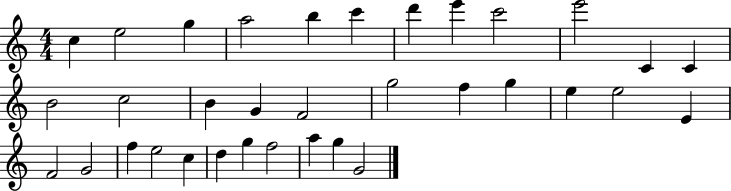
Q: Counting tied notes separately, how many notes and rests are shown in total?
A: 34